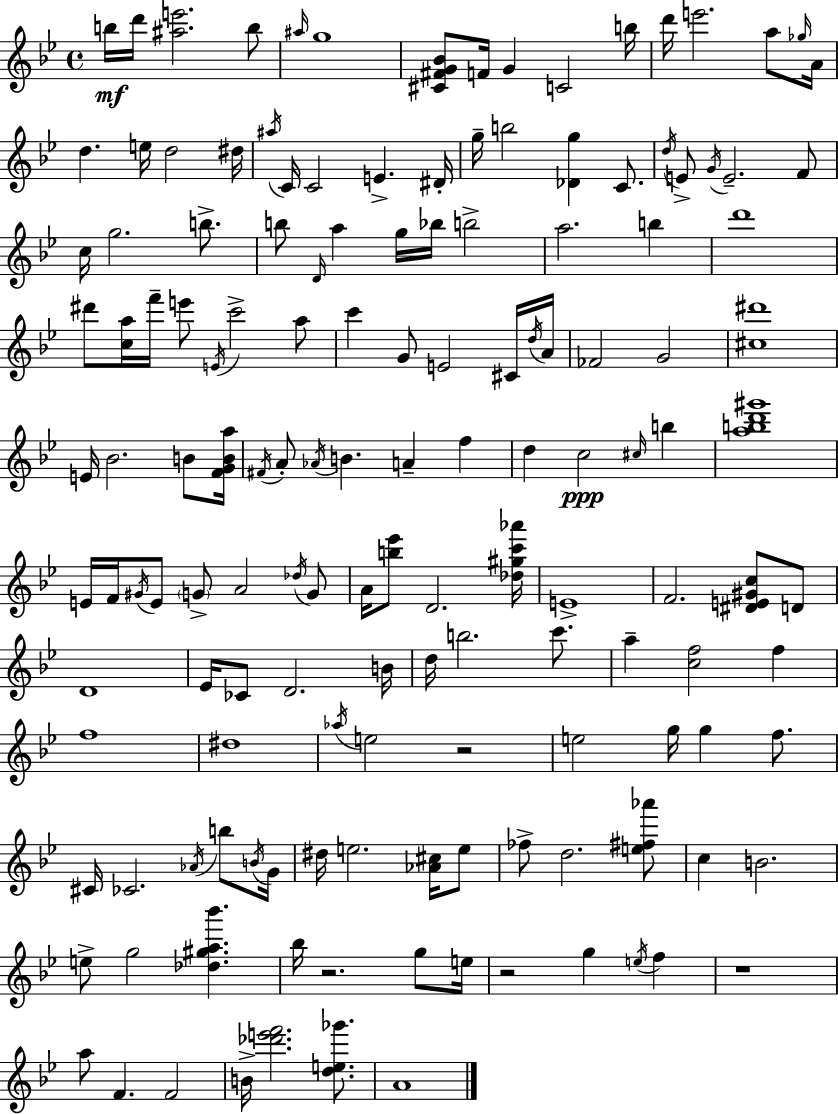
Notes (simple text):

B5/s D6/s [A#5,E6]/h. B5/e {A#5/s} G5/w [C#4,F#4,G4,Bb4]/e F4/s G4/q C4/h B5/s D6/s E6/h. A5/e {Gb5/s} A4/s D5/q. E5/s D5/h D#5/s {A#5/s} C4/s C4/h E4/q. D#4/s G5/s B5/h [Db4,G5]/q C4/e. {D5/s} E4/e {G4/s} E4/h. F4/e C5/s G5/h. B5/e. B5/e {D4/s} A5/q G5/s Bb5/s B5/h A5/h. B5/q D6/w D#6/e [C5,A5]/s F6/s E6/e {E4/s} C6/h A5/e C6/q G4/e E4/h C#4/s {D5/s} A4/s Fb4/h G4/h [C#5,D#6]/w E4/s Bb4/h. B4/e [F4,G4,B4,A5]/s {F#4/s} A4/e {Ab4/s} B4/q. A4/q F5/q D5/q C5/h {C#5/s} B5/q [A5,B5,D6,G#6]/w E4/s F4/s {G#4/s} E4/e G4/e A4/h {Db5/s} G4/e A4/s [B5,Eb6]/e D4/h. [Db5,G#5,C6,Ab6]/s E4/w F4/h. [D#4,E4,G#4,C5]/e D4/e D4/w Eb4/s Cb4/e D4/h. B4/s D5/s B5/h. C6/e. A5/q [C5,F5]/h F5/q F5/w D#5/w {Ab5/s} E5/h R/h E5/h G5/s G5/q F5/e. C#4/s Cb4/h. {Ab4/s} B5/e {B4/s} G4/s D#5/s E5/h. [Ab4,C#5]/s E5/e Fb5/e D5/h. [E5,F#5,Ab6]/e C5/q B4/h. E5/e G5/h [Db5,G#5,A5,Bb6]/q. Bb5/s R/h. G5/e E5/s R/h G5/q {E5/s} F5/q R/w A5/e F4/q. F4/h B4/s [Db6,E6,F6]/h. [D5,E5,Gb6]/e. A4/w